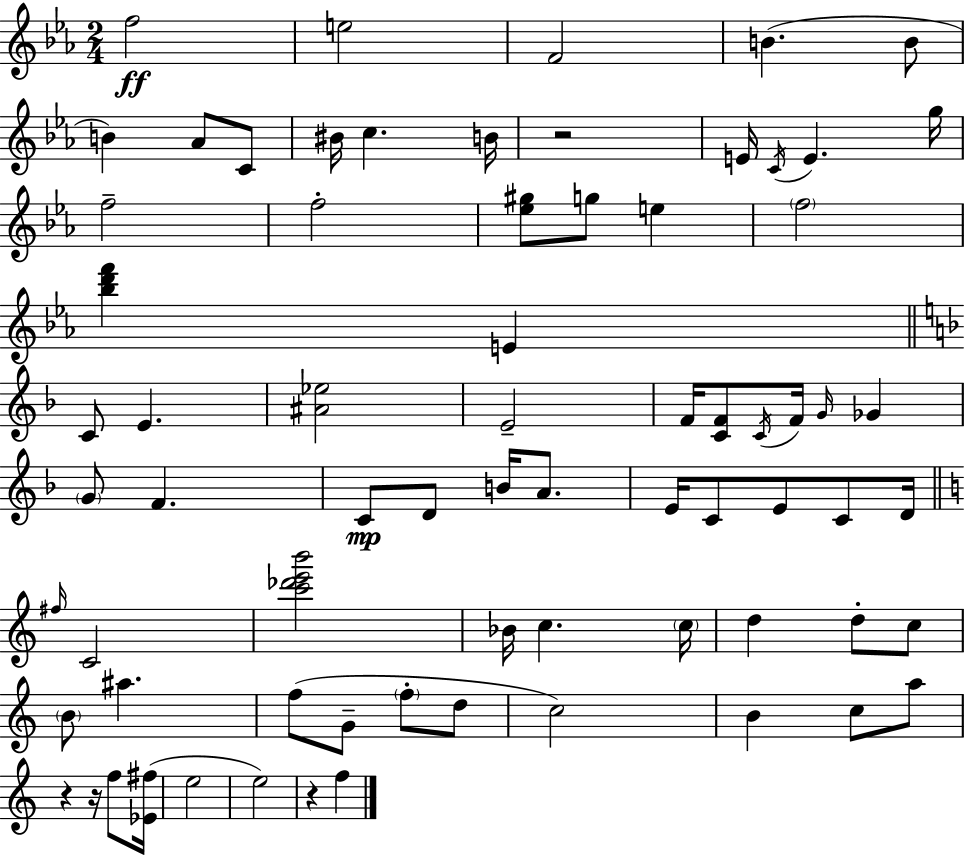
{
  \clef treble
  \numericTimeSignature
  \time 2/4
  \key ees \major
  f''2\ff | e''2 | f'2 | b'4.( b'8 | \break b'4) aes'8 c'8 | bis'16 c''4. b'16 | r2 | e'16 \acciaccatura { c'16 } e'4. g''16 | \break f''2-- | f''2-. | <ees'' gis''>8 g''8 e''4 | \parenthesize f''2 | \break <bes'' d''' f'''>4 e'4 | \bar "||" \break \key f \major c'8 e'4. | <ais' ees''>2 | e'2-- | f'16 <c' f'>8 \acciaccatura { c'16 } f'16 \grace { g'16 } ges'4 | \break \parenthesize g'8 f'4. | c'8\mp d'8 b'16 a'8. | e'16 c'8 e'8 c'8 d'16 | \bar "||" \break \key c \major \grace { fis''16 } c'2 | <c''' des''' e''' b'''>2 | bes'16 c''4. \parenthesize c''16 | d''4 d''8-. c''8 | \break \parenthesize b'8 ais''4. | f''8( g'8-- \parenthesize f''8-. d''8 | c''2) | b'4 c''8 a''8 | \break r4 r16 f''8 <ees' fis''>16( | e''2 | e''2) | r4 f''4 | \break \bar "|."
}